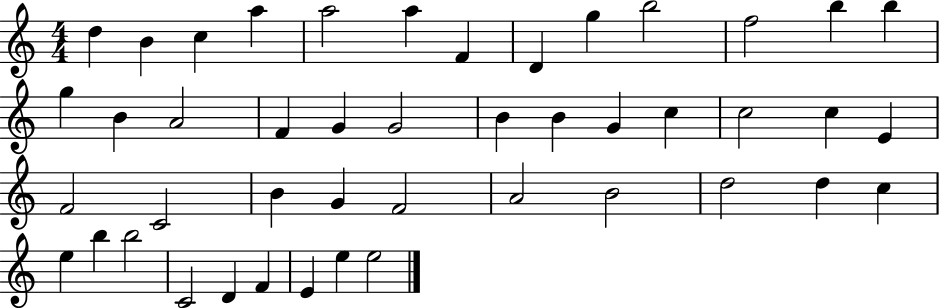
X:1
T:
M:4/4
L:1/8
K:C
d2 B2 c2 a2 | a4 a2 F2 | D2 g2 b4 | f4 b2 b2 |
g2 B2 A4 | F2 G2 G4 | B2 B2 G2 c2 | c4 c2 E2 |
F4 C4 | B2 G2 F4 | A4 B4 | d4 d2 c2 |
e2 b2 b4 | C4 D2 F2 | E2 e2 e4 |]